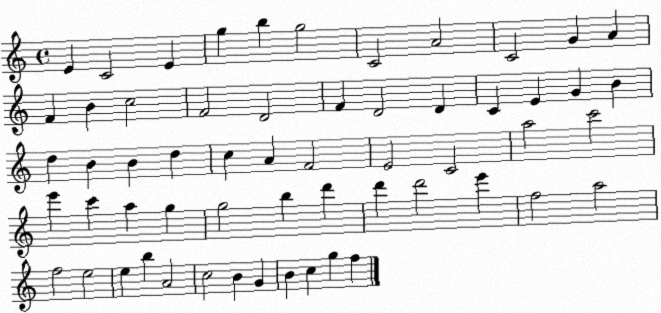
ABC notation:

X:1
T:
M:C
L:1/8
K:C
E2 C4 E2 | g2 b2 g4 | C4 A4 | C4 G2 A2 |
F2 B2 c4 | F4 D4 | F2 D4 D2 | C2 E2 G2 B2 |
d2 B2 B2 d2 | c2 A2 F4 | E4 C4 | a4 c'4 |
e'2 c'2 a2 g2 | g4 b2 d'2 | d'2 d'4 e'2 | f4 a4 |
f4 e4 | e2 b2 A4 | c4 B2 G2 | B2 c2 g2 f2 |]